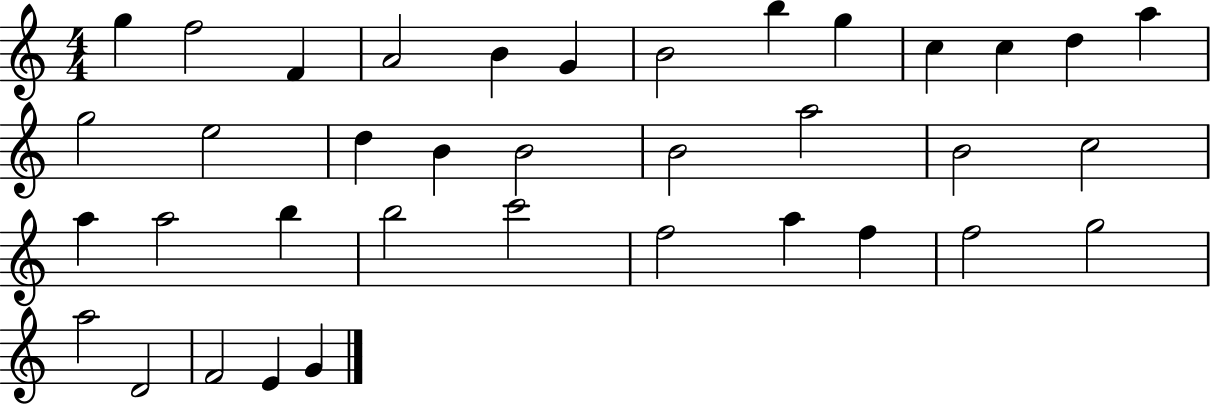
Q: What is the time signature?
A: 4/4